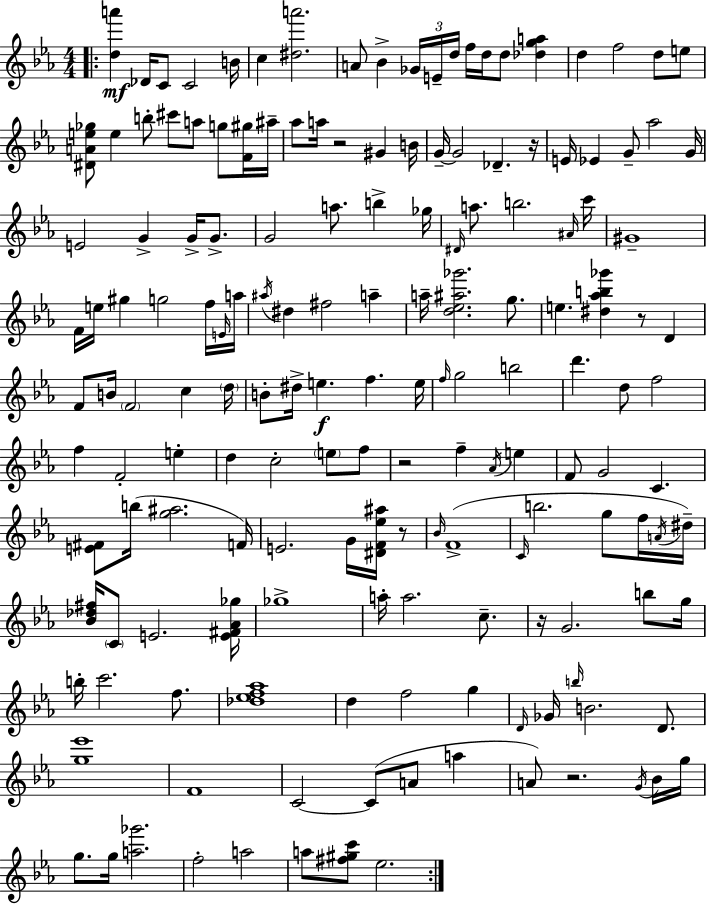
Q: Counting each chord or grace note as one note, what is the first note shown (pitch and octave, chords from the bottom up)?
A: [D5,A6]